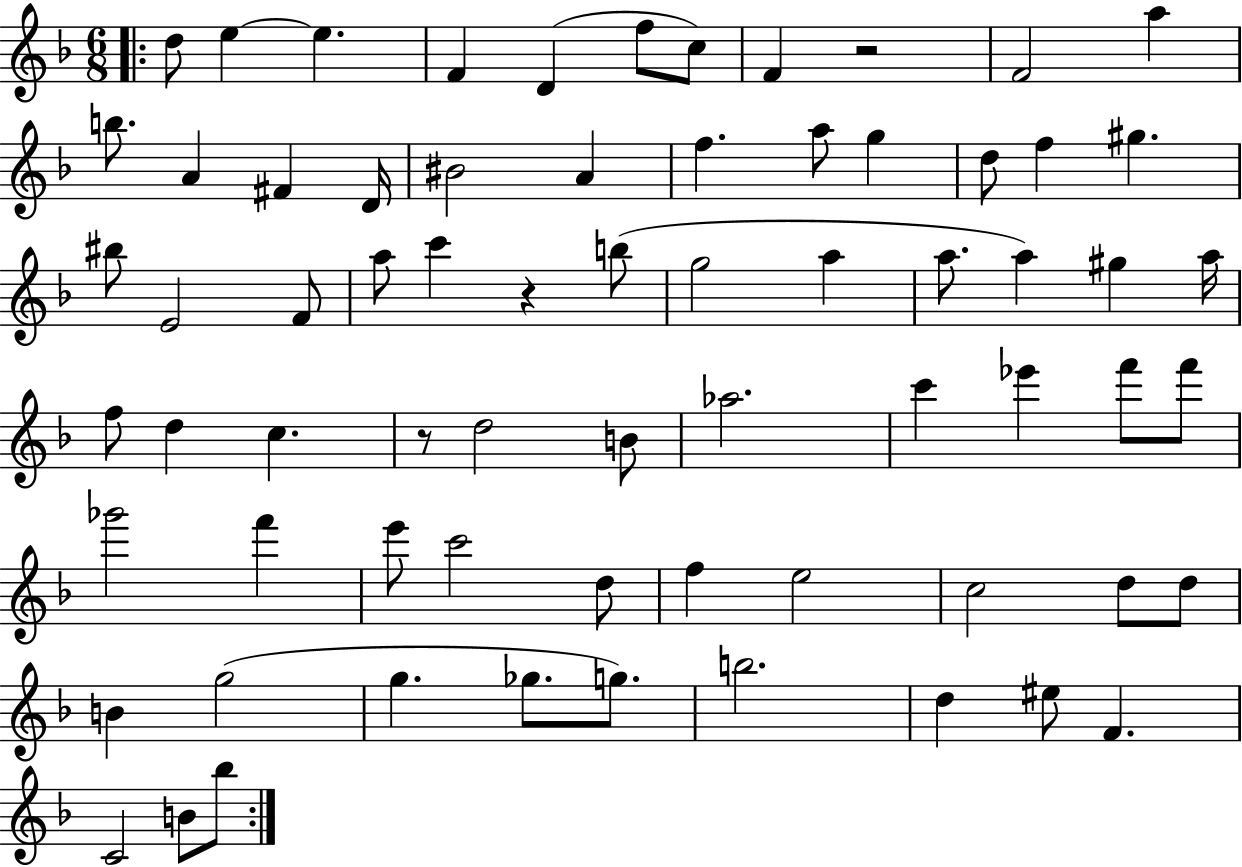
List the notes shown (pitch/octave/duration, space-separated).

D5/e E5/q E5/q. F4/q D4/q F5/e C5/e F4/q R/h F4/h A5/q B5/e. A4/q F#4/q D4/s B#4/h A4/q F5/q. A5/e G5/q D5/e F5/q G#5/q. B#5/e E4/h F4/e A5/e C6/q R/q B5/e G5/h A5/q A5/e. A5/q G#5/q A5/s F5/e D5/q C5/q. R/e D5/h B4/e Ab5/h. C6/q Eb6/q F6/e F6/e Gb6/h F6/q E6/e C6/h D5/e F5/q E5/h C5/h D5/e D5/e B4/q G5/h G5/q. Gb5/e. G5/e. B5/h. D5/q E#5/e F4/q. C4/h B4/e Bb5/e